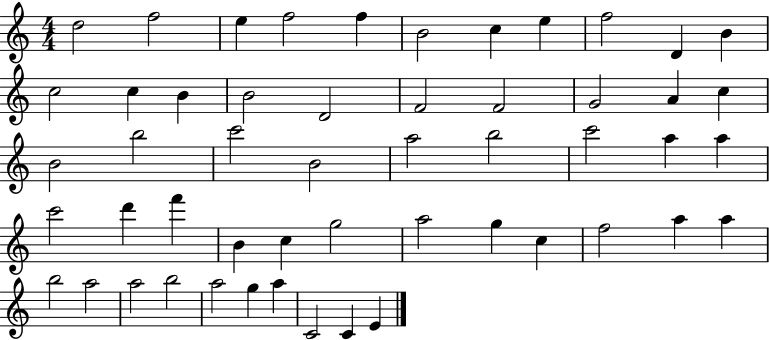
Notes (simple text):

D5/h F5/h E5/q F5/h F5/q B4/h C5/q E5/q F5/h D4/q B4/q C5/h C5/q B4/q B4/h D4/h F4/h F4/h G4/h A4/q C5/q B4/h B5/h C6/h B4/h A5/h B5/h C6/h A5/q A5/q C6/h D6/q F6/q B4/q C5/q G5/h A5/h G5/q C5/q F5/h A5/q A5/q B5/h A5/h A5/h B5/h A5/h G5/q A5/q C4/h C4/q E4/q